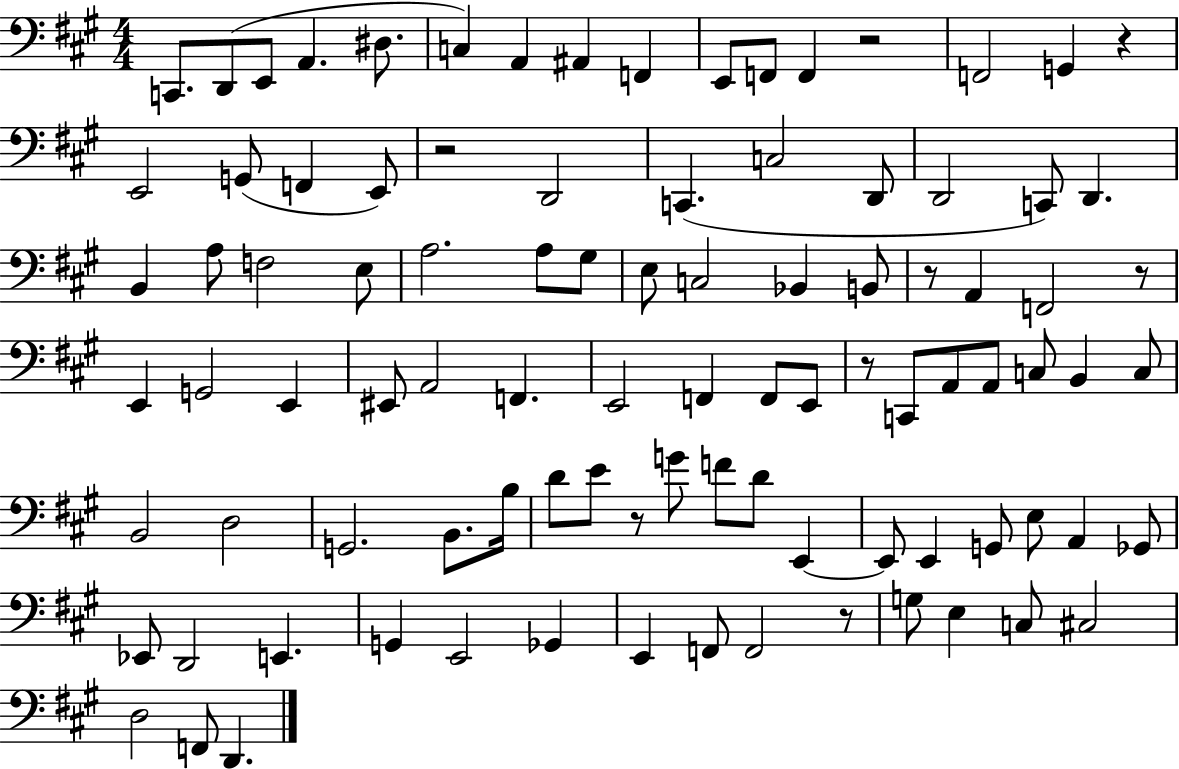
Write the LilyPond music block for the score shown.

{
  \clef bass
  \numericTimeSignature
  \time 4/4
  \key a \major
  c,8. d,8( e,8 a,4. dis8. | c4) a,4 ais,4 f,4 | e,8 f,8 f,4 r2 | f,2 g,4 r4 | \break e,2 g,8( f,4 e,8) | r2 d,2 | c,4.( c2 d,8 | d,2 c,8) d,4. | \break b,4 a8 f2 e8 | a2. a8 gis8 | e8 c2 bes,4 b,8 | r8 a,4 f,2 r8 | \break e,4 g,2 e,4 | eis,8 a,2 f,4. | e,2 f,4 f,8 e,8 | r8 c,8 a,8 a,8 c8 b,4 c8 | \break b,2 d2 | g,2. b,8. b16 | d'8 e'8 r8 g'8 f'8 d'8 e,4~ | e,8 e,4 g,8 e8 a,4 ges,8 | \break ees,8 d,2 e,4. | g,4 e,2 ges,4 | e,4 f,8 f,2 r8 | g8 e4 c8 cis2 | \break d2 f,8 d,4. | \bar "|."
}